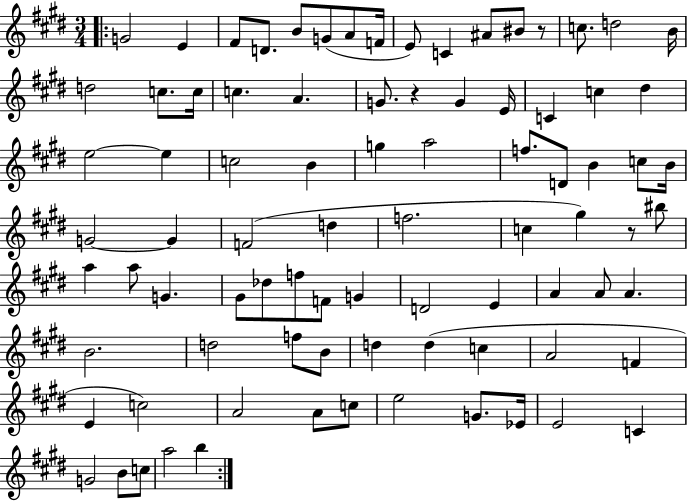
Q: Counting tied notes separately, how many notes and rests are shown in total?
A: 85